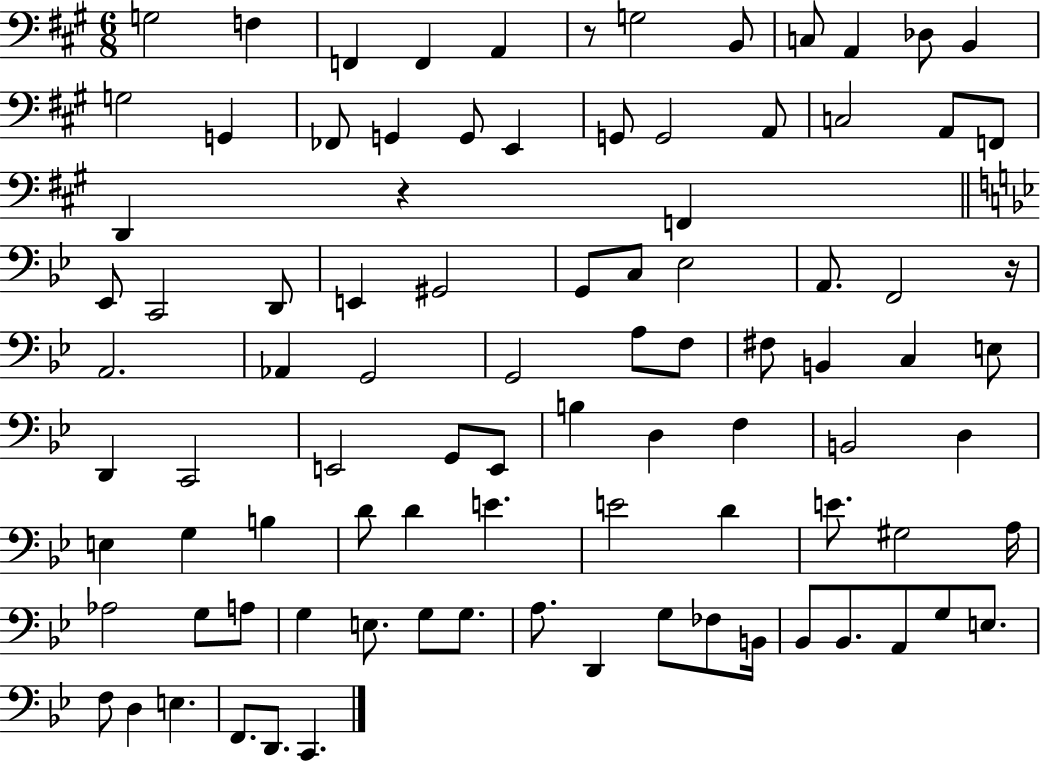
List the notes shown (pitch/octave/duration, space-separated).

G3/h F3/q F2/q F2/q A2/q R/e G3/h B2/e C3/e A2/q Db3/e B2/q G3/h G2/q Fb2/e G2/q G2/e E2/q G2/e G2/h A2/e C3/h A2/e F2/e D2/q R/q F2/q Eb2/e C2/h D2/e E2/q G#2/h G2/e C3/e Eb3/h A2/e. F2/h R/s A2/h. Ab2/q G2/h G2/h A3/e F3/e F#3/e B2/q C3/q E3/e D2/q C2/h E2/h G2/e E2/e B3/q D3/q F3/q B2/h D3/q E3/q G3/q B3/q D4/e D4/q E4/q. E4/h D4/q E4/e. G#3/h A3/s Ab3/h G3/e A3/e G3/q E3/e. G3/e G3/e. A3/e. D2/q G3/e Fb3/e B2/s Bb2/e Bb2/e. A2/e G3/e E3/e. F3/e D3/q E3/q. F2/e. D2/e. C2/q.